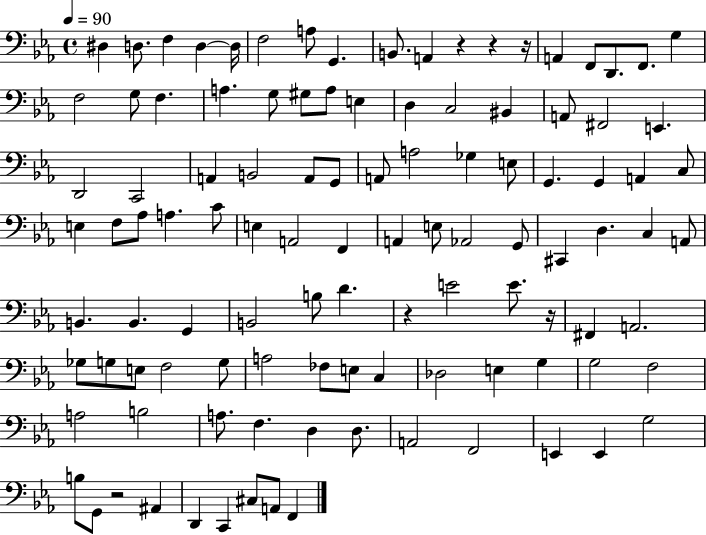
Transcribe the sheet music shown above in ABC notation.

X:1
T:
M:C
L:1/8
Q:1/4=90
K:Eb clef=bass
^D,2 =D,3/2 F,2 =D,2- =D,/2 | F,4 =A, G,,3 | =B,,3/2 =A,,2 z2 z2 z/2 | =A,,2 F,, D,,3/2 F,,3/2 G,2 |
F,4 G, F,3 | =A,3 G, ^G, =A, =E,2 | D,2 C,4 ^B,,2 | =A,, ^F,,4 =E,,3 |
D,,4 C,,4 | =A,,2 =B,,4 =A,, G,, | =A,, =A,4 _G,2 =E, | G,,3 G,,2 =A,,2 C, |
=E,2 F, A, =A,3 C | =E,2 =A,,4 F,,2 | =A,,2 =E, _A,,4 G,, | ^C,,2 D,3 =C,2 =A,, |
=B,,3 =B,,3 G,,2 | =B,,4 =B, D3 | z2 =E4 =E3/2 z/2 | ^F,,2 =A,,6 |
_G, =G, =E, F,4 =G, | =A,4 _F, =E, C,2 | _D,4 =E,2 G,2 | G,4 F,4 |
=A,4 =B,4 | =A,3/2 F,3 D,2 D,3/2 | =A,,4 F,,4 | =E,,2 =E,,2 G,4 |
=B, G,, z4 ^A,,2 | D,,2 C,,2 ^C, =A,, F,,2 |]